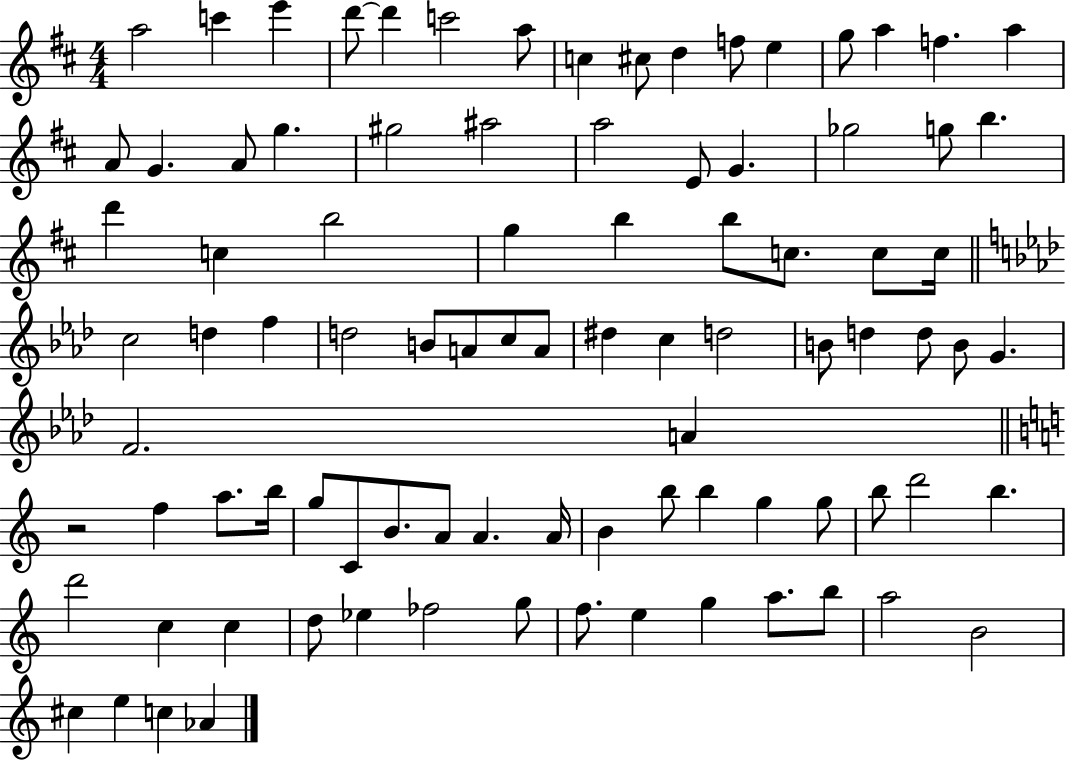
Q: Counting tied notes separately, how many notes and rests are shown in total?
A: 91